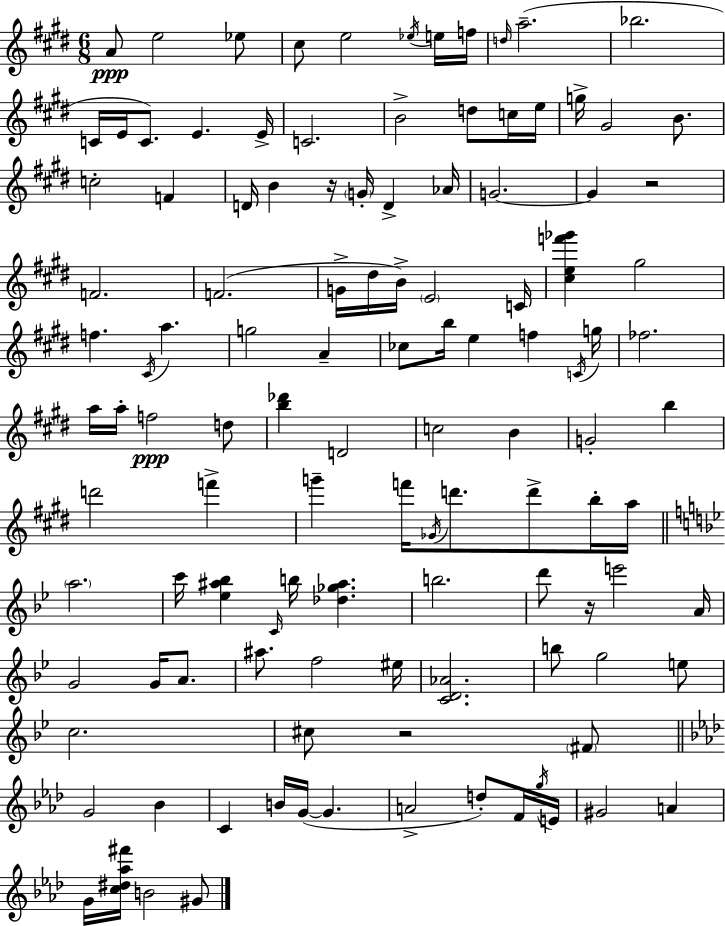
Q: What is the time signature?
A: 6/8